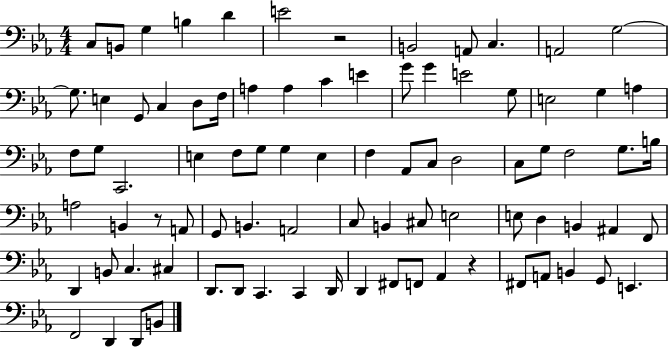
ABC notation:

X:1
T:
M:4/4
L:1/8
K:Eb clef=bass
C, =B,, G,2 =B,2 D2 | =E4 z4 | =B,,4 =A,, C,3 | =A,,4 G,4- |
G,3/2 =E,2 G,, C,2 D, F,/2 | =A,2 =A,2 C2 =E2 | G G2 =E4 G, | =E,4 G,2 =A,2 |
F, G, C,,6 | =E,2 F, G, G,2 =E,2 | F,2 A,, C, D,4 | C, G, F,4 G,3/2 =B,/2 |
=A,4 =B,,2 z =A,, | G,, =B,,3 =A,,4 | C, =B,,2 ^C, =E,4 | =E, D,2 =B,,2 ^A,,2 F,, |
D,,2 =B,, C,3 ^C,2 | D,,3/2 D,, C,,3 C,,2 D,,/2 | D,,2 ^F,, =F,, A,,2 z2 | ^F,, =A,, =B,,2 G,, =E,,3 |
F,,4 D,,2 D,, =B,, |]